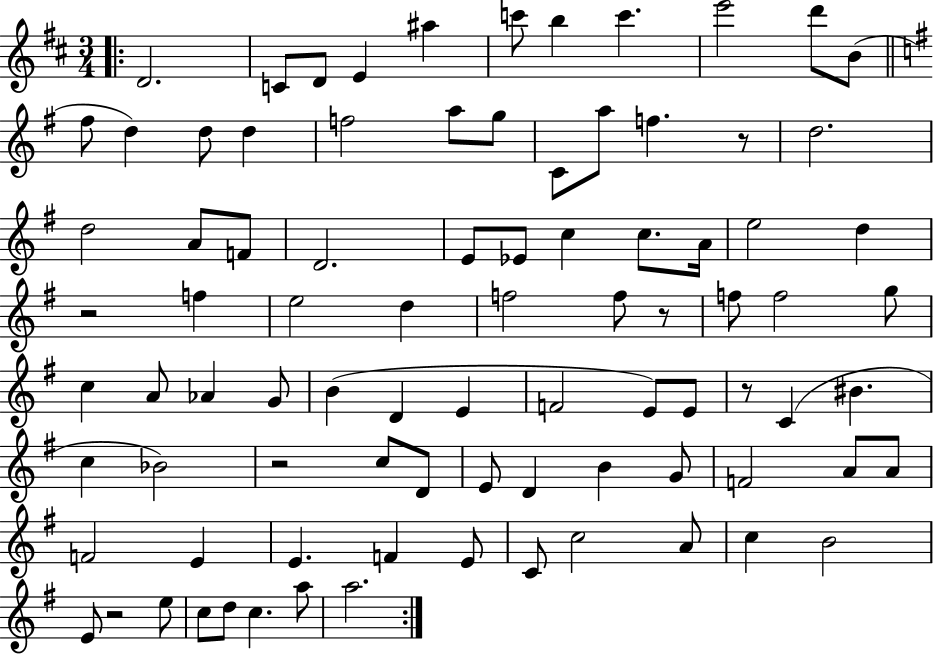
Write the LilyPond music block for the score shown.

{
  \clef treble
  \numericTimeSignature
  \time 3/4
  \key d \major
  \repeat volta 2 { \bar ".|:" d'2. | c'8 d'8 e'4 ais''4 | c'''8 b''4 c'''4. | e'''2 d'''8 b'8( | \break \bar "||" \break \key g \major fis''8 d''4) d''8 d''4 | f''2 a''8 g''8 | c'8 a''8 f''4. r8 | d''2. | \break d''2 a'8 f'8 | d'2. | e'8 ees'8 c''4 c''8. a'16 | e''2 d''4 | \break r2 f''4 | e''2 d''4 | f''2 f''8 r8 | f''8 f''2 g''8 | \break c''4 a'8 aes'4 g'8 | b'4( d'4 e'4 | f'2 e'8) e'8 | r8 c'4( bis'4. | \break c''4 bes'2) | r2 c''8 d'8 | e'8 d'4 b'4 g'8 | f'2 a'8 a'8 | \break f'2 e'4 | e'4. f'4 e'8 | c'8 c''2 a'8 | c''4 b'2 | \break e'8 r2 e''8 | c''8 d''8 c''4. a''8 | a''2. | }
}